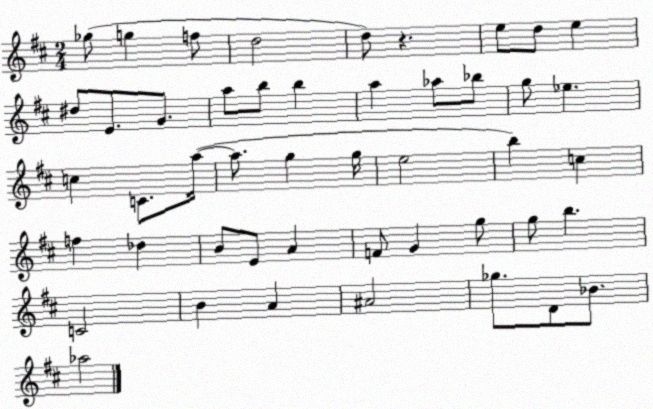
X:1
T:
M:2/4
L:1/8
K:D
(_g =g2 =f | d4 | d) z3 | e d e2 |
^d E3/2 G3/2 | a b b2 | a2 _a _b | g _e3 |
=c2 =C3/2 (a/2- | a3/2 g2 g/2 | e4 | b2) =c2 |
=f2 _d2 | B E A2 | =F G2 g | g b3 |
=C4 | B2 A2 | ^A4 | _g3/2 D _B3/2 |
_a4 |]